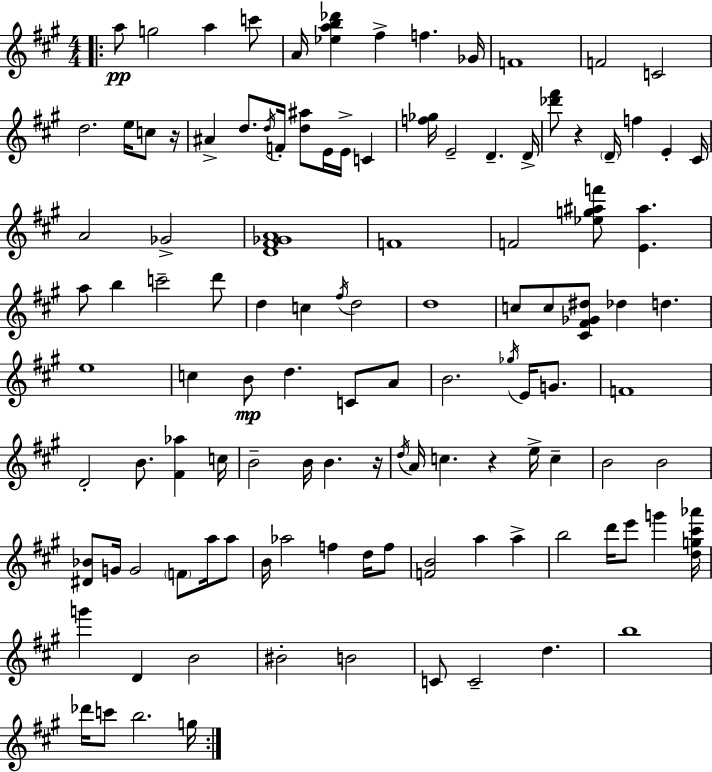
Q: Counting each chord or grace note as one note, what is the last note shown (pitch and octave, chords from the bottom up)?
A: G5